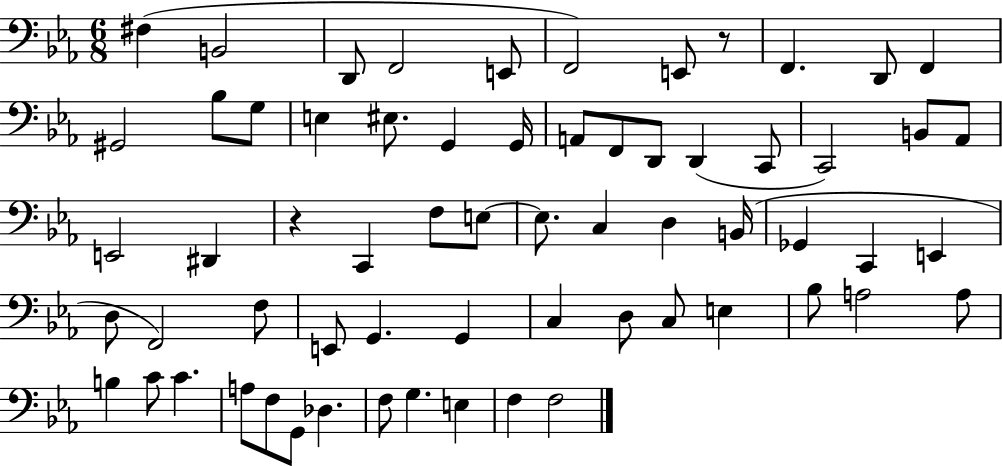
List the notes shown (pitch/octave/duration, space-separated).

F#3/q B2/h D2/e F2/h E2/e F2/h E2/e R/e F2/q. D2/e F2/q G#2/h Bb3/e G3/e E3/q E#3/e. G2/q G2/s A2/e F2/e D2/e D2/q C2/e C2/h B2/e Ab2/e E2/h D#2/q R/q C2/q F3/e E3/e E3/e. C3/q D3/q B2/s Gb2/q C2/q E2/q D3/e F2/h F3/e E2/e G2/q. G2/q C3/q D3/e C3/e E3/q Bb3/e A3/h A3/e B3/q C4/e C4/q. A3/e F3/e G2/e Db3/q. F3/e G3/q. E3/q F3/q F3/h